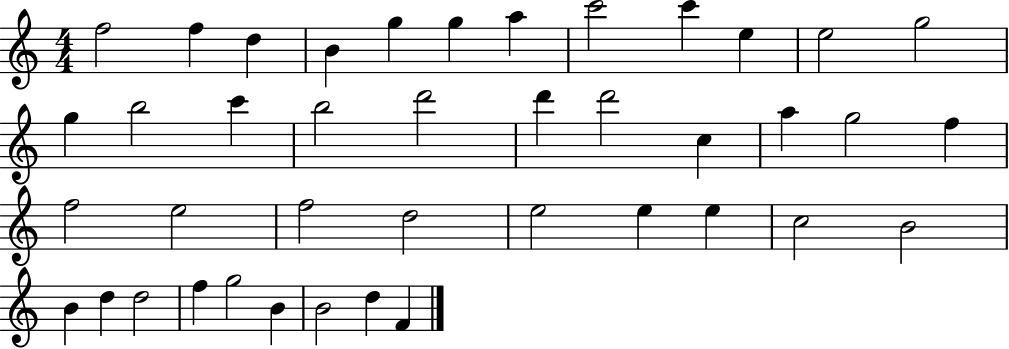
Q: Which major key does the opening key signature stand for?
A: C major